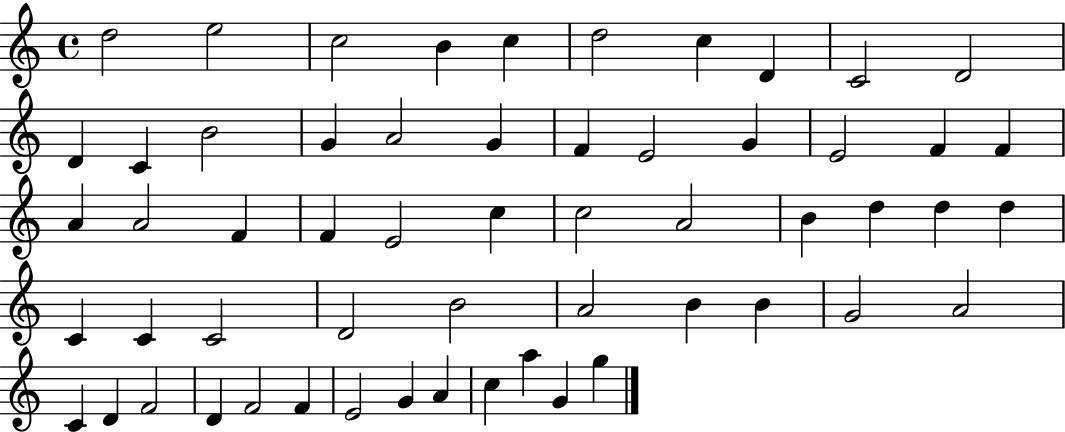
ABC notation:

X:1
T:
M:C
L:1/8
K:C
d4 e4 | c4 B2 c2 | d4 c2 D2 | C4 D4 |
D2 C2 B4 | G2 A4 G2 | F2 E4 G2 | E4 F2 F2 |
A2 A4 F2 | F2 E4 c2 | c4 A4 | B2 d2 d2 d2 |
C2 C2 C4 | D4 B4 | A4 B2 B2 | G4 A4 |
C2 D2 F4 | D2 F4 F2 | E4 G2 A2 | c2 a2 G2 g2 |]